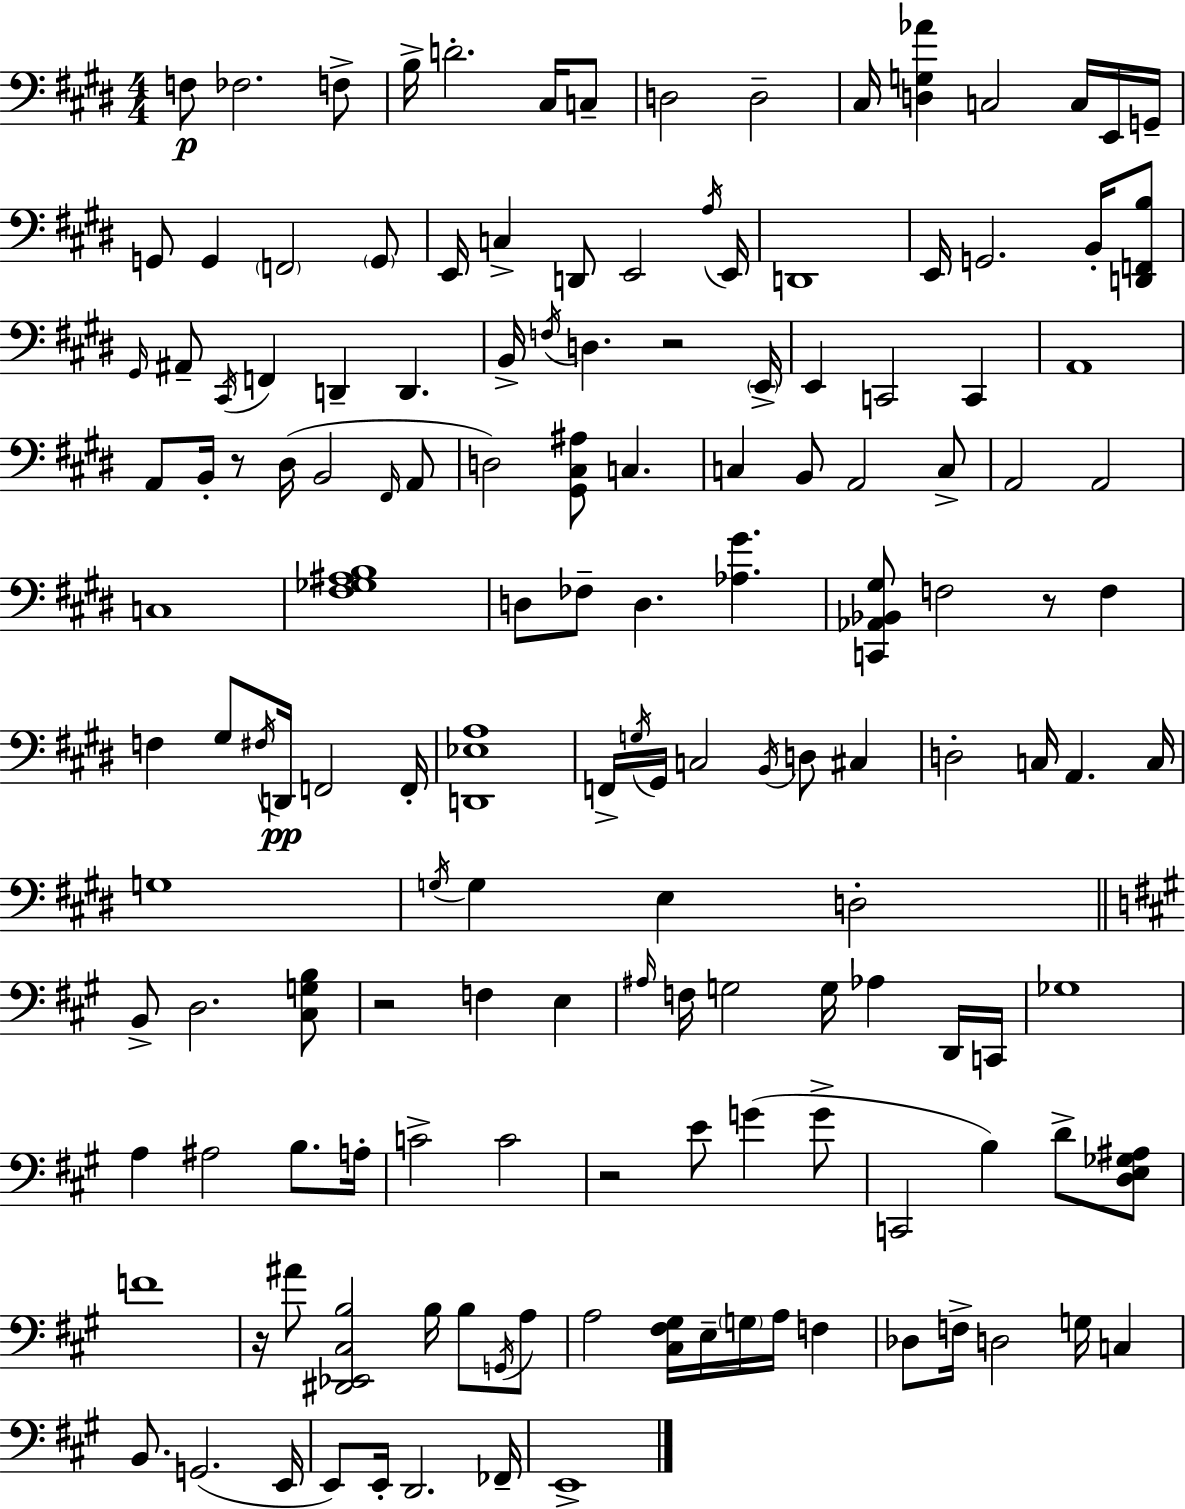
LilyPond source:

{
  \clef bass
  \numericTimeSignature
  \time 4/4
  \key e \major
  f8\p fes2. f8-> | b16-> d'2.-. cis16 c8-- | d2 d2-- | cis16 <d g aes'>4 c2 c16 e,16 g,16-- | \break g,8 g,4 \parenthesize f,2 \parenthesize g,8 | e,16 c4-> d,8 e,2 \acciaccatura { a16 } e,16 | d,1 | e,16 g,2. b,16-. <d, f, b>8 | \break \grace { gis,16 } ais,8-- \acciaccatura { cis,16 } f,4 d,4-- d,4. | b,16-> \acciaccatura { f16 } d4. r2 \parenthesize e,16-> | e,4 c,2 c,4 | a,1 | \break a,8 b,16-. r8 dis16( b,2 \grace { fis,16 } a,8 | d2) <gis, cis ais>8 c4. | c4 b,8 a,2 c8-> | a,2 a,2 | \break c1 | <fis ges ais b>1 | d8 fes8-- d4. <aes gis'>4. | <c, aes, bes, gis>8 f2 r8 f4 | \break f4 gis8 \acciaccatura { fis16 } d,16\pp f,2 f,16-. | <d, ees a>1 | f,16-> \acciaccatura { g16 } gis,16 c2 \acciaccatura { b,16 } d8 cis4 | d2-. c16 a,4. c16 | \break g1 | \acciaccatura { g16 } g4 e4 d2-. | \bar "||" \break \key a \major b,8-> d2. <cis g b>8 | r2 f4 e4 | \grace { ais16 } f16 g2 g16 aes4 d,16 c,16 | ges1 | \break a4 ais2 b8. a16-. | c'2-> c'2 | r2 e'8 g'4( g'8-> | c,2 b4) d'8-> <d e ges ais>8 | \break f'1 | r16 ais'8 <dis, ees, cis b>2 b16 b8 \acciaccatura { g,16 } a8 | a2 <cis fis gis>16 e16-- \parenthesize g16 a16 f4 | des8 f16-> d2 g16 c4 | \break b,8. g,2.( e,16 | e,8) e,16-. d,2. fes,16-- | e,1-> | \bar "|."
}